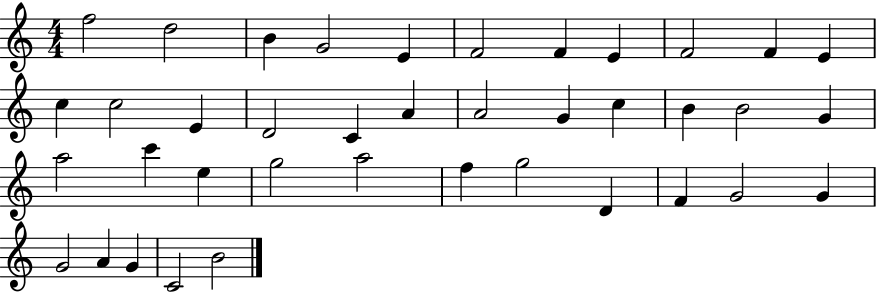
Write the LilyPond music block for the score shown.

{
  \clef treble
  \numericTimeSignature
  \time 4/4
  \key c \major
  f''2 d''2 | b'4 g'2 e'4 | f'2 f'4 e'4 | f'2 f'4 e'4 | \break c''4 c''2 e'4 | d'2 c'4 a'4 | a'2 g'4 c''4 | b'4 b'2 g'4 | \break a''2 c'''4 e''4 | g''2 a''2 | f''4 g''2 d'4 | f'4 g'2 g'4 | \break g'2 a'4 g'4 | c'2 b'2 | \bar "|."
}